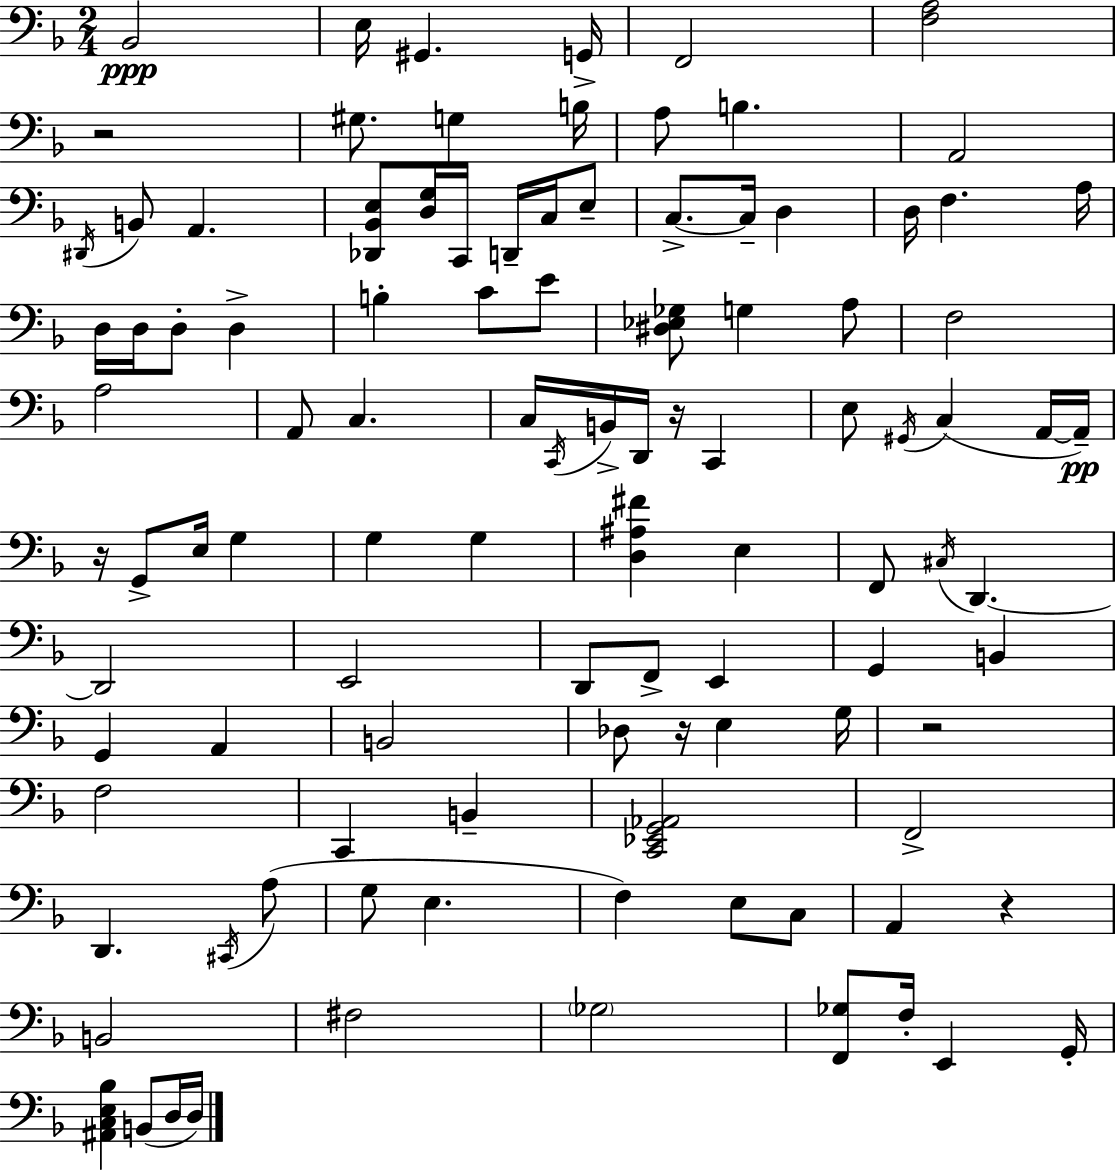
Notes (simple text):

Bb2/h E3/s G#2/q. G2/s F2/h [F3,A3]/h R/h G#3/e. G3/q B3/s A3/e B3/q. A2/h {D#2/s} B2/e A2/q. [Db2,Bb2,E3]/e [D3,G3]/s C2/s D2/s C3/s E3/e C3/e. C3/s D3/q D3/s F3/q. A3/s D3/s D3/s D3/e D3/q B3/q C4/e E4/e [D#3,Eb3,Gb3]/e G3/q A3/e F3/h A3/h A2/e C3/q. C3/s {C2/s} B2/s D2/s R/s C2/q E3/e {G#2/s} C3/q A2/s A2/s R/s G2/e E3/s G3/q G3/q G3/q [D3,A#3,F#4]/q E3/q F2/e {C#3/s} D2/q. D2/h E2/h D2/e F2/e E2/q G2/q B2/q G2/q A2/q B2/h Db3/e R/s E3/q G3/s R/h F3/h C2/q B2/q [C2,Eb2,G2,Ab2]/h F2/h D2/q. {C#2/s} A3/e G3/e E3/q. F3/q E3/e C3/e A2/q R/q B2/h F#3/h Gb3/h [F2,Gb3]/e F3/s E2/q G2/s [A#2,C3,E3,Bb3]/q B2/e D3/s D3/s